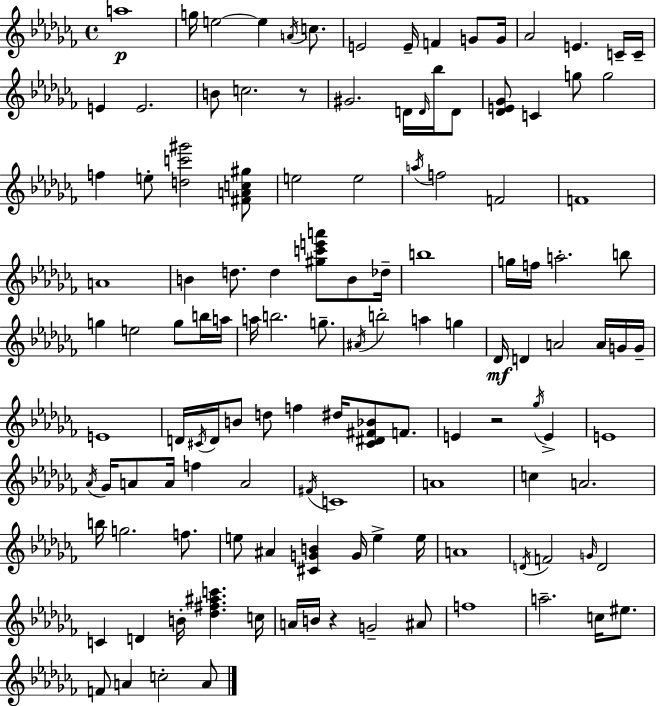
{
  \clef treble
  \time 4/4
  \defaultTimeSignature
  \key aes \minor
  a''1\p | g''16 e''2~ e''4 \acciaccatura { a'16 } c''8. | e'2 e'16-- f'4 g'8 g'16 | aes'2 e'4. c'16-- c'16-- | \break e'4 e'2. | b'8 c''2. r8 | gis'2. d'16 \grace { d'16 } bes''16 d'8 | <des' e' ges'>8 c'4 g''8 g''2 | \break f''4 e''8-. <d'' c''' gis'''>2 <fis' a' c'' gis''>8 | e''2 e''2 | \acciaccatura { a''16 } f''2 f'2 | f'1 | \break a'1 | b'4 d''8. d''4 <gis'' c''' e''' a'''>8 b'8 des''16-- | b''1 | g''16 f''16 a''2.-. b''8 | \break g''4 e''2 g''8 b''16 a''16 | a''16 b''2. g''8.-- | \acciaccatura { ais'16 } b''2-. a''4 g''4 | des'16\mf d'4 a'2 a'16 g'16 g'16-- | \break e'1 | d'16 \acciaccatura { cis'16 } d'16 b'8 d''8 f''4 dis''16 <cis' dis' fis' bes'>8 f'8. | e'4 r2 \acciaccatura { ges''16 } e'4-> | e'1 | \break \acciaccatura { aes'16 } ges'16 a'8 a'16 f''4 a'2 | \acciaccatura { fis'16 } c'1 | a'1 | c''4 a'2. | \break b''16 g''2. f''8. | e''8 ais'4 <cis' g' b'>4 g'16 e''4-> e''16 | a'1 | \acciaccatura { d'16 } f'2 \grace { g'16 } d'2 | \break c'4 d'4 b'16-. <des'' fis'' ais'' c'''>4. c''16 | a'16 b'16 r4 g'2-- ais'8 | f''1 | a''2.-- c''16 eis''8. | \break f'8 a'4 c''2-. a'8 | \bar "|."
}